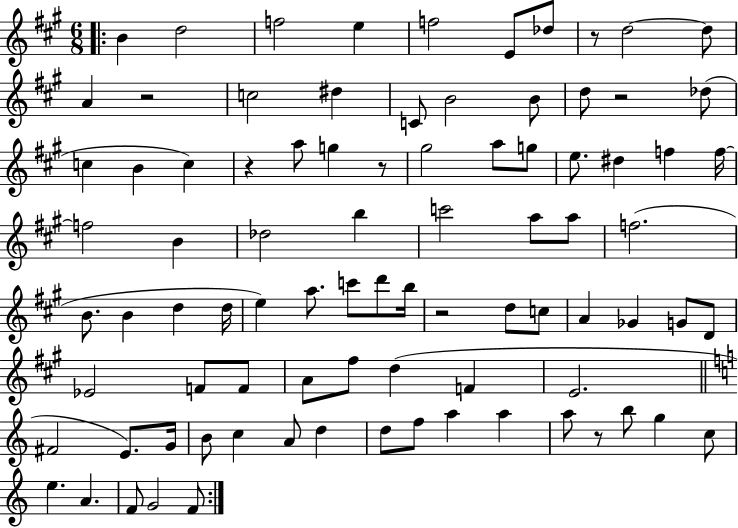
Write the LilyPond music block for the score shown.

{
  \clef treble
  \numericTimeSignature
  \time 6/8
  \key a \major
  \repeat volta 2 { \bar ".|:" b'4 d''2 | f''2 e''4 | f''2 e'8 des''8 | r8 d''2~ d''8 | \break a'4 r2 | c''2 dis''4 | c'8 b'2 b'8 | d''8 r2 des''8( | \break c''4 b'4 c''4) | r4 a''8 g''4 r8 | gis''2 a''8 g''8 | e''8. dis''4 f''4 f''16~ | \break f''2 b'4 | des''2 b''4 | c'''2 a''8 a''8 | f''2.( | \break b'8. b'4 d''4 d''16 | e''4) a''8. c'''8 d'''8 b''16 | r2 d''8 c''8 | a'4 ges'4 g'8 d'8 | \break ees'2 f'8 f'8 | a'8 fis''8 d''4( f'4 | e'2. | \bar "||" \break \key a \minor fis'2 e'8.) g'16 | b'8 c''4 a'8 d''4 | d''8 f''8 a''4 a''4 | a''8 r8 b''8 g''4 c''8 | \break e''4. a'4. | f'8 g'2 f'8 | }
}